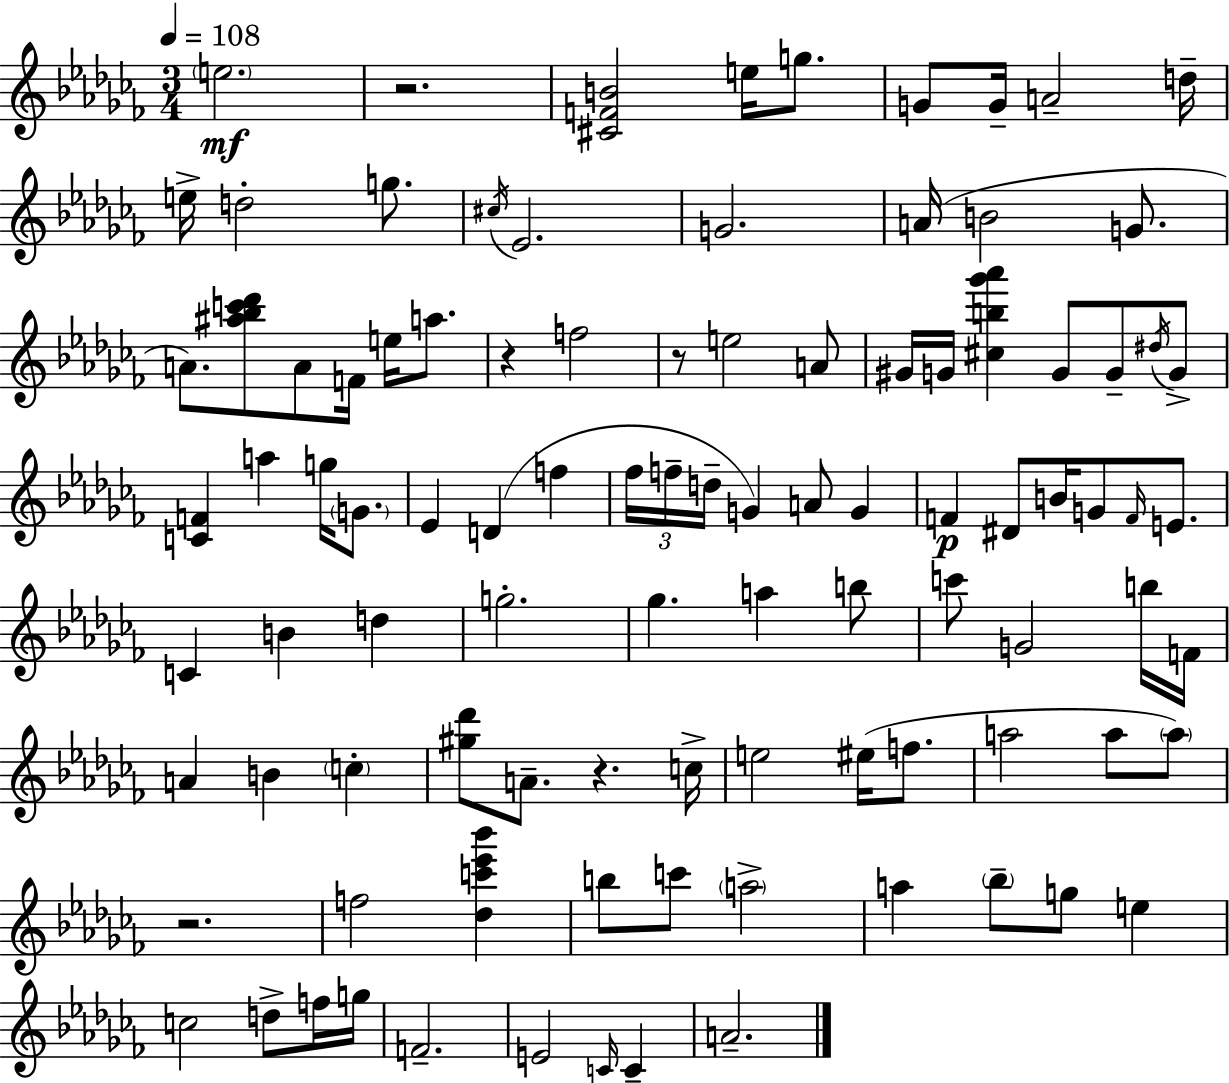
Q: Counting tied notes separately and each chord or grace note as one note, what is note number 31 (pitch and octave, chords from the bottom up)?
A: G4